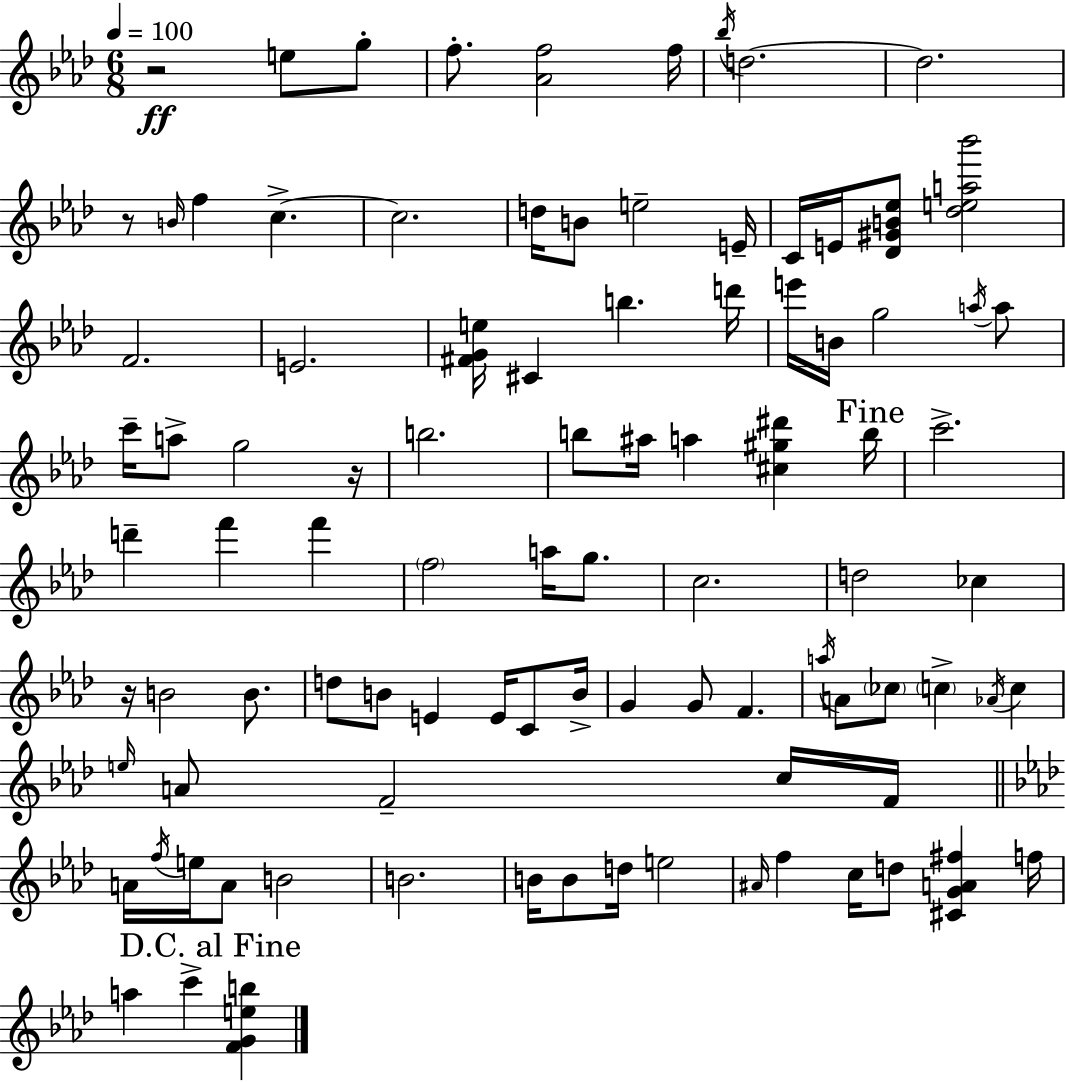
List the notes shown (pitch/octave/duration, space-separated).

R/h E5/e G5/e F5/e. [Ab4,F5]/h F5/s {Bb5/s} D5/h. D5/h. R/e {B4/s} F5/q C5/q. C5/h. D5/s B4/e E5/h E4/s C4/s E4/s [Db4,G#4,B4,Eb5]/e [Db5,E5,A5,Bb6]/h F4/h. E4/h. [F#4,G4,E5]/s C#4/q B5/q. D6/s E6/s B4/s G5/h {A5/s} A5/e C6/s A5/e G5/h R/s B5/h. B5/e A#5/s A5/q [C#5,G#5,D#6]/q B5/s C6/h. D6/q F6/q F6/q F5/h A5/s G5/e. C5/h. D5/h Cb5/q R/s B4/h B4/e. D5/e B4/e E4/q E4/s C4/e B4/s G4/q G4/e F4/q. {A5/s} A4/e Cb5/e C5/q {Ab4/s} C5/q {E5/s} A4/e F4/h C5/s F4/s A4/s {F5/s} E5/s A4/e B4/h B4/h. B4/s B4/e D5/s E5/h {A#4/s} F5/q C5/s D5/e [C#4,G4,A4,F#5]/q F5/s A5/q C6/q [F4,G4,E5,B5]/q